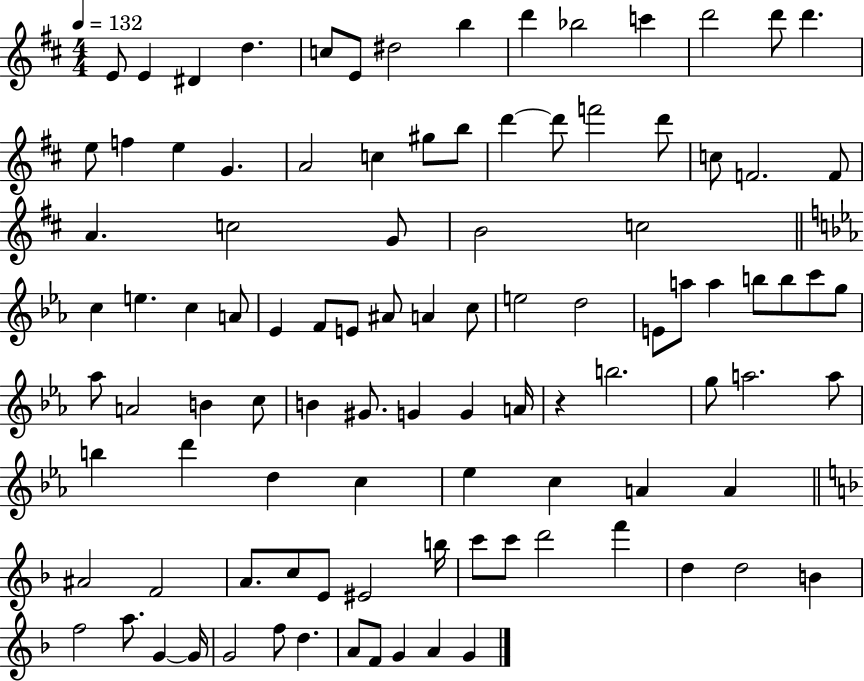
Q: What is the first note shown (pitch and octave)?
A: E4